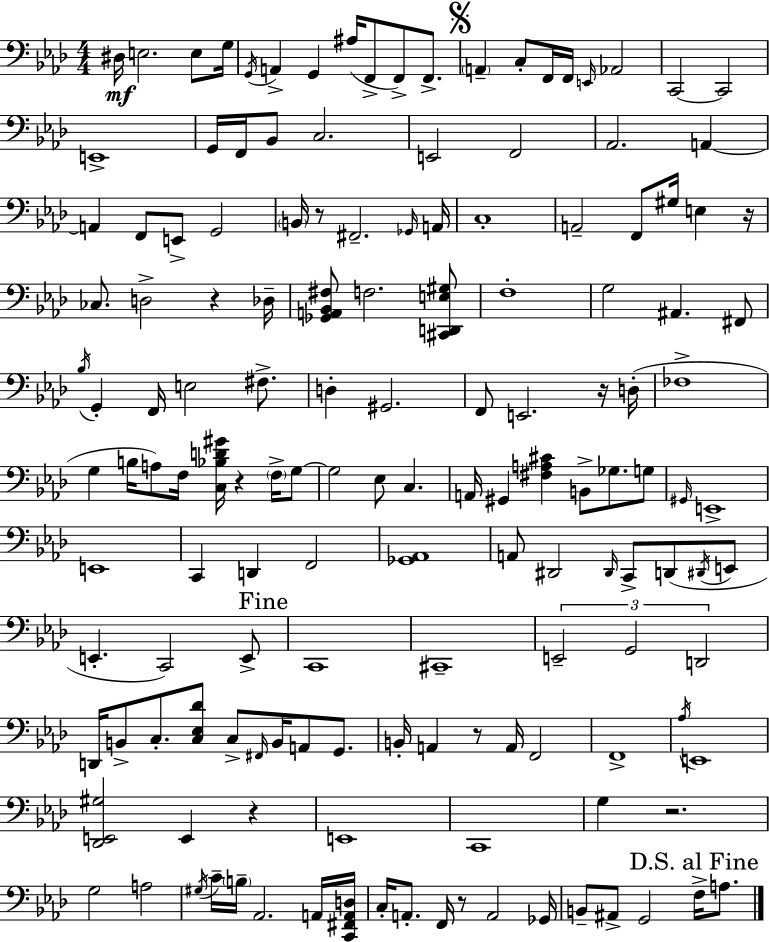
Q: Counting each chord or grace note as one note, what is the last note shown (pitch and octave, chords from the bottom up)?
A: A3